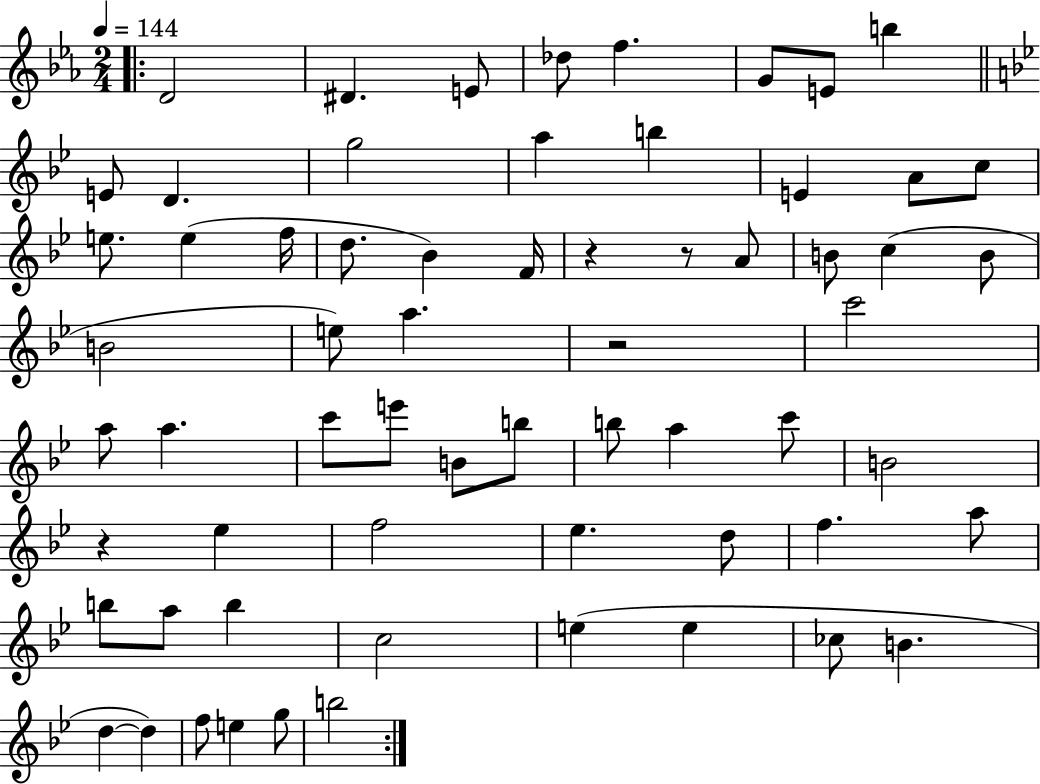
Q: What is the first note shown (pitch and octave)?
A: D4